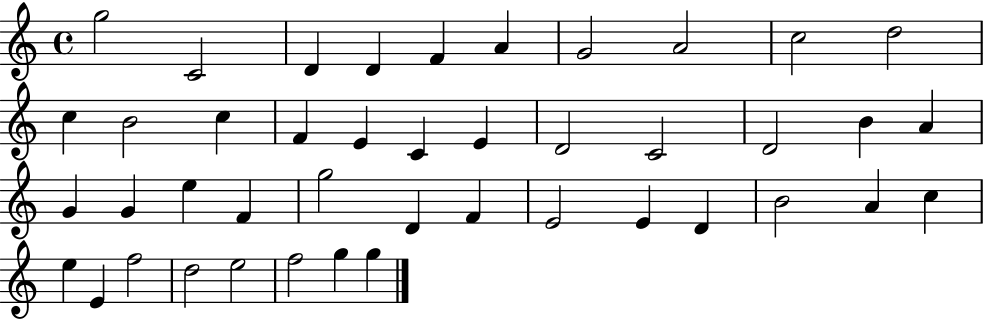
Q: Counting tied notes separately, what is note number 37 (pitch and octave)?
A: E4